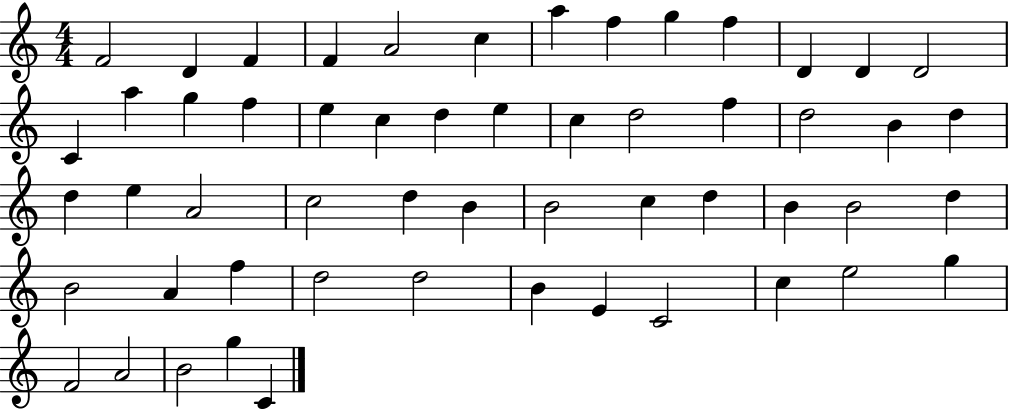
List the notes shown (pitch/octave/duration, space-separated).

F4/h D4/q F4/q F4/q A4/h C5/q A5/q F5/q G5/q F5/q D4/q D4/q D4/h C4/q A5/q G5/q F5/q E5/q C5/q D5/q E5/q C5/q D5/h F5/q D5/h B4/q D5/q D5/q E5/q A4/h C5/h D5/q B4/q B4/h C5/q D5/q B4/q B4/h D5/q B4/h A4/q F5/q D5/h D5/h B4/q E4/q C4/h C5/q E5/h G5/q F4/h A4/h B4/h G5/q C4/q